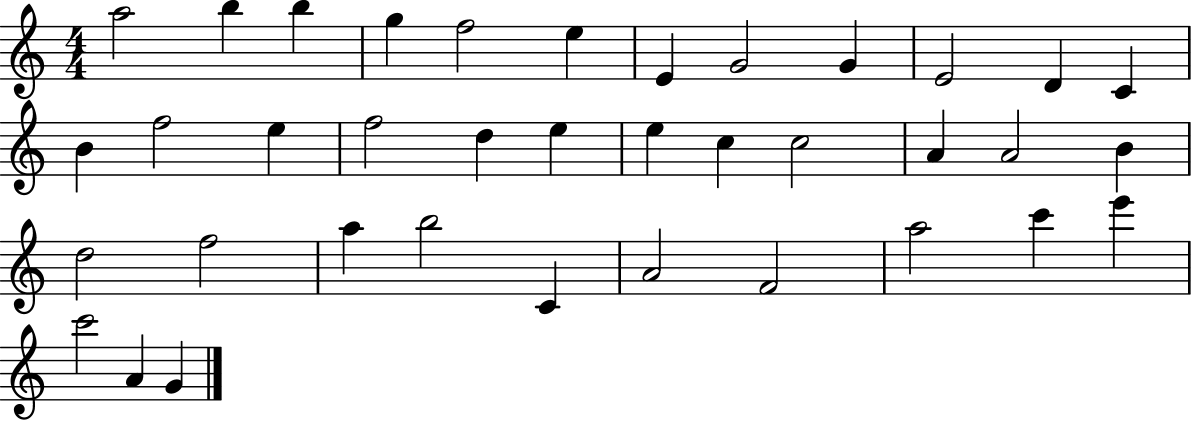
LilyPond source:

{
  \clef treble
  \numericTimeSignature
  \time 4/4
  \key c \major
  a''2 b''4 b''4 | g''4 f''2 e''4 | e'4 g'2 g'4 | e'2 d'4 c'4 | \break b'4 f''2 e''4 | f''2 d''4 e''4 | e''4 c''4 c''2 | a'4 a'2 b'4 | \break d''2 f''2 | a''4 b''2 c'4 | a'2 f'2 | a''2 c'''4 e'''4 | \break c'''2 a'4 g'4 | \bar "|."
}